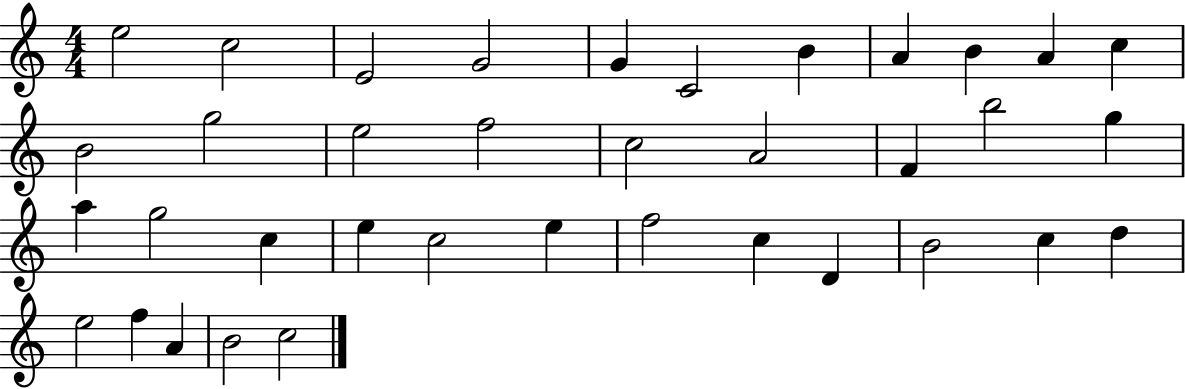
E5/h C5/h E4/h G4/h G4/q C4/h B4/q A4/q B4/q A4/q C5/q B4/h G5/h E5/h F5/h C5/h A4/h F4/q B5/h G5/q A5/q G5/h C5/q E5/q C5/h E5/q F5/h C5/q D4/q B4/h C5/q D5/q E5/h F5/q A4/q B4/h C5/h